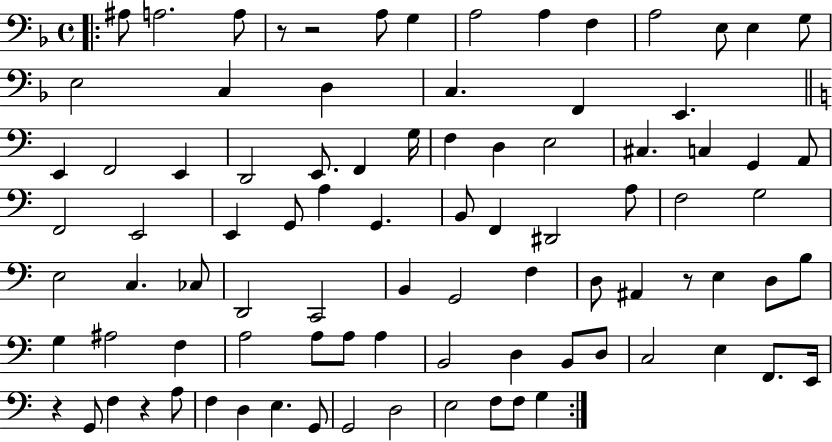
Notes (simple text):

A#3/e A3/h. A3/e R/e R/h A3/e G3/q A3/h A3/q F3/q A3/h E3/e E3/q G3/e E3/h C3/q D3/q C3/q. F2/q E2/q. E2/q F2/h E2/q D2/h E2/e. F2/q G3/s F3/q D3/q E3/h C#3/q. C3/q G2/q A2/e F2/h E2/h E2/q G2/e A3/q G2/q. B2/e F2/q D#2/h A3/e F3/h G3/h E3/h C3/q. Cb3/e D2/h C2/h B2/q G2/h F3/q D3/e A#2/q R/e E3/q D3/e B3/e G3/q A#3/h F3/q A3/h A3/e A3/e A3/q B2/h D3/q B2/e D3/e C3/h E3/q F2/e. E2/s R/q G2/e F3/q R/q A3/e F3/q D3/q E3/q. G2/e G2/h D3/h E3/h F3/e F3/e G3/q